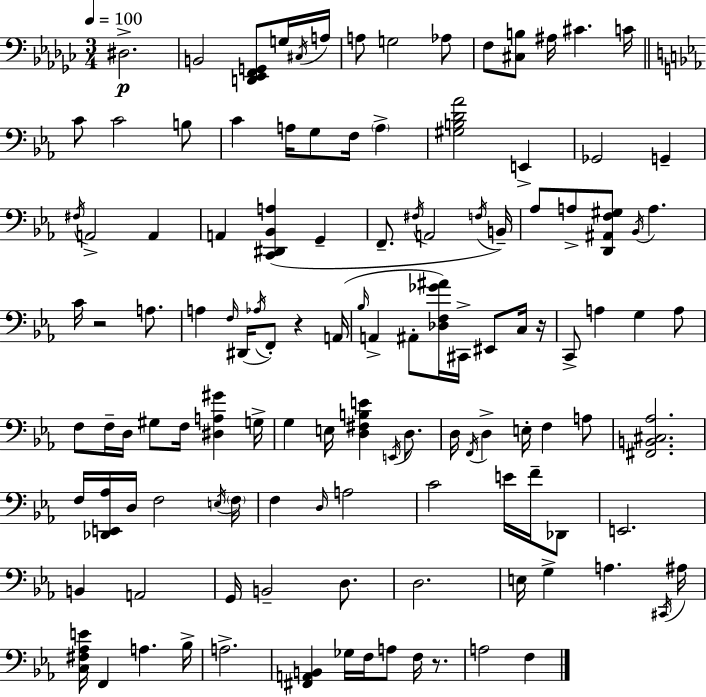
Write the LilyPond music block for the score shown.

{
  \clef bass
  \numericTimeSignature
  \time 3/4
  \key ees \minor
  \tempo 4 = 100
  dis2.->\p | b,2 <d, ees, f, g,>8 g16 \acciaccatura { cis16 } a16 | a8 g2 aes8 | f8 <cis b>8 ais16 cis'4. c'16 | \break \bar "||" \break \key ees \major c'8 c'2 b8 | c'4 a16 g8 f16 \parenthesize a4-> | <gis b d' aes'>2 e,4-> | ges,2 g,4-- | \break \acciaccatura { fis16 } a,2-> a,4 | a,4 <c, dis, bes, a>4( g,4-- | f,8.-- \acciaccatura { fis16 } a,2 \acciaccatura { f16 }) b,16-- | aes8 a8-> <d, ais, f gis>8 \acciaccatura { bes,16 } a4. | \break c'16 r2 a8. | a4 \grace { f16 }( dis,16 \acciaccatura { aes16 } f,8-.) r4 a,16( | \grace { bes16 } a,4-> ais,8-. <des f ges' ais'>16) cis,16-> eis,8 c16 r16 | c,8-> a4 g4 a8 | \break f8 f16-- d16 gis8 f16 <dis a gis'>4 g16-> | g4 e16 <d fis b e'>4 \acciaccatura { e,16 } d8. | d16 \acciaccatura { f,16 } d4-> e16-. f4 a8 | <fis, b, cis aes>2. | \break f16 <des, e, aes>16 d16 f2 \acciaccatura { e16 } \parenthesize f16 | f4 \grace { d16 } a2 | c'2 e'16 f'16-- des,8 | e,2. | \break b,4 a,2 | g,16 b,2-- d8. | d2. | e16 g4-> a4. \acciaccatura { cis,16 } ais16 | \break <c fis aes e'>16 f,4 a4. bes16-> | a2.-> | <fis, a, b,>4 ges16 f16 a8 f16 r8. | a2 f4 | \break \bar "|."
}